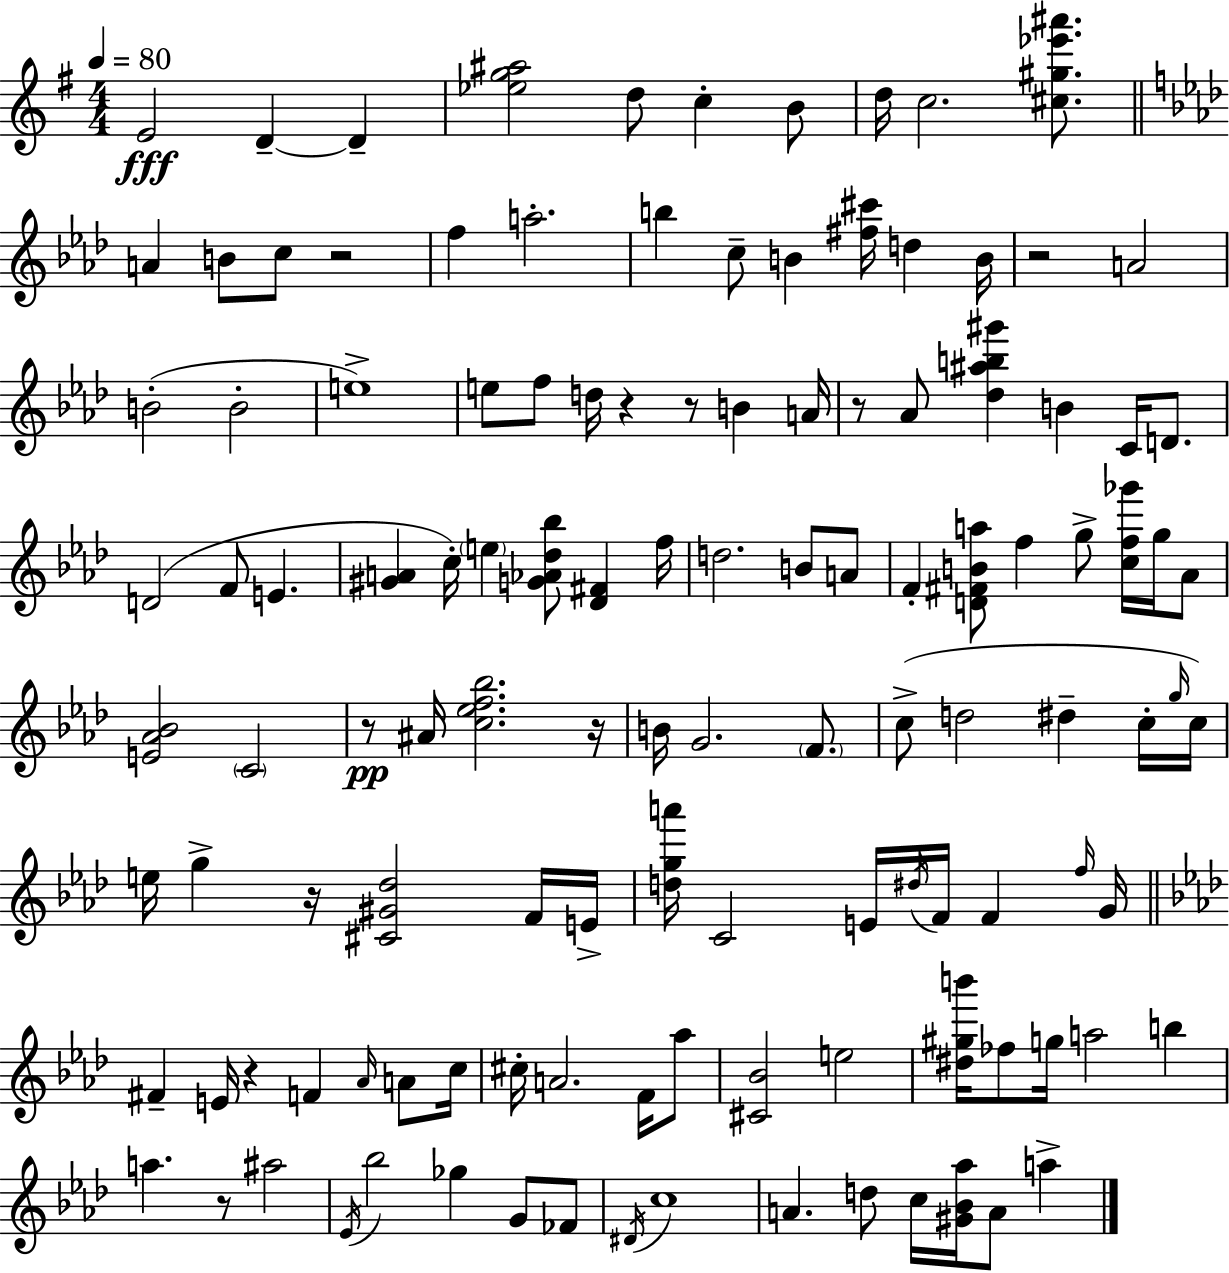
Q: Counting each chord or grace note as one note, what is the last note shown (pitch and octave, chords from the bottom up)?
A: A5